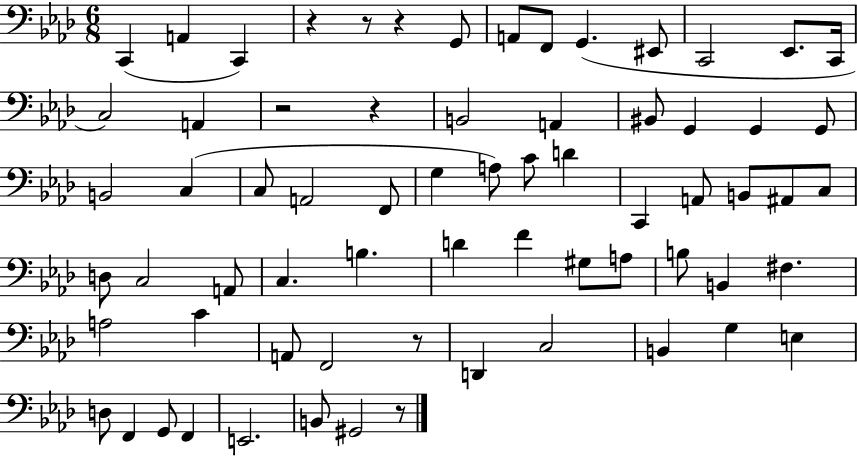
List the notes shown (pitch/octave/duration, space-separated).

C2/q A2/q C2/q R/q R/e R/q G2/e A2/e F2/e G2/q. E#2/e C2/h Eb2/e. C2/s C3/h A2/q R/h R/q B2/h A2/q B#2/e G2/q G2/q G2/e B2/h C3/q C3/e A2/h F2/e G3/q A3/e C4/e D4/q C2/q A2/e B2/e A#2/e C3/e D3/e C3/h A2/e C3/q. B3/q. D4/q F4/q G#3/e A3/e B3/e B2/q F#3/q. A3/h C4/q A2/e F2/h R/e D2/q C3/h B2/q G3/q E3/q D3/e F2/q G2/e F2/q E2/h. B2/e G#2/h R/e